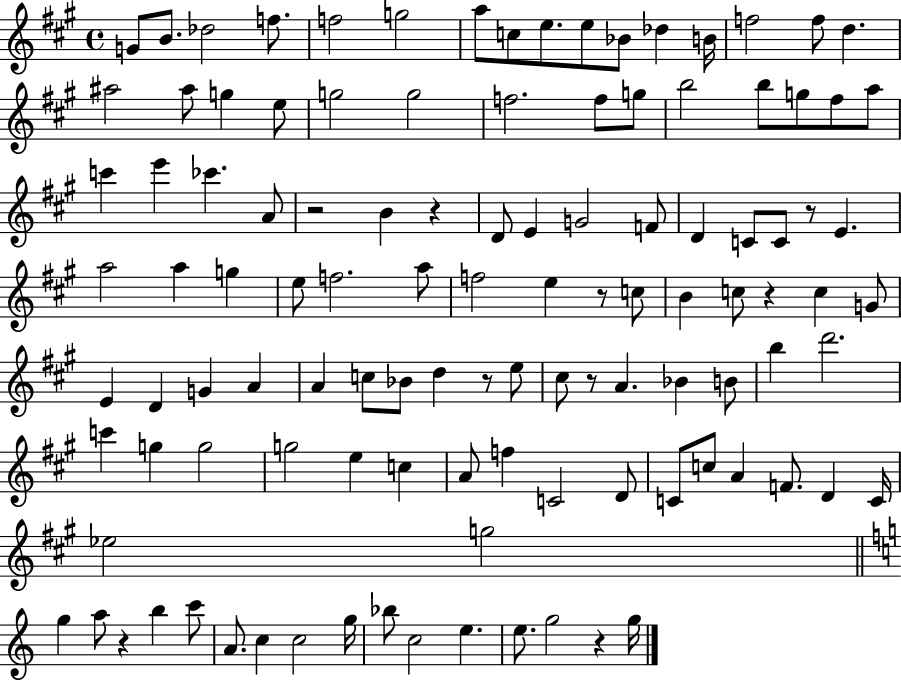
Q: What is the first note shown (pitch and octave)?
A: G4